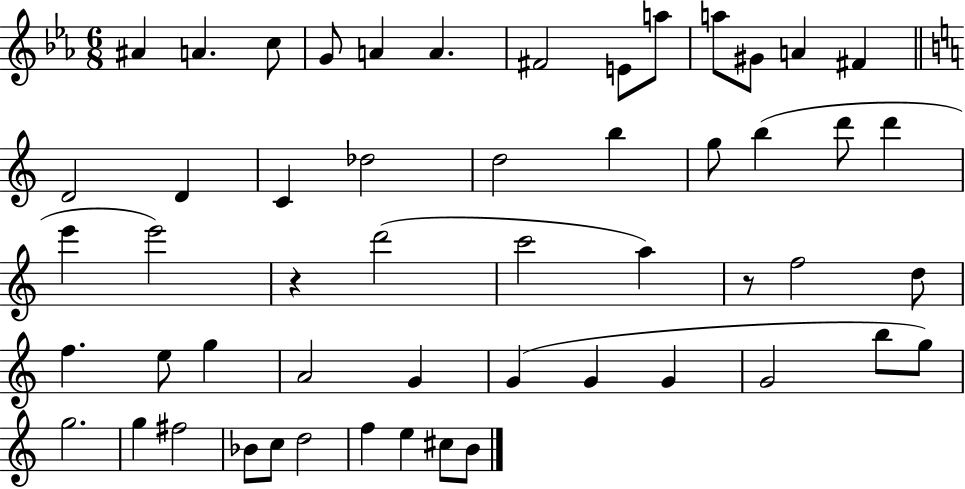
{
  \clef treble
  \numericTimeSignature
  \time 6/8
  \key ees \major
  ais'4 a'4. c''8 | g'8 a'4 a'4. | fis'2 e'8 a''8 | a''8 gis'8 a'4 fis'4 | \break \bar "||" \break \key c \major d'2 d'4 | c'4 des''2 | d''2 b''4 | g''8 b''4( d'''8 d'''4 | \break e'''4 e'''2) | r4 d'''2( | c'''2 a''4) | r8 f''2 d''8 | \break f''4. e''8 g''4 | a'2 g'4 | g'4( g'4 g'4 | g'2 b''8 g''8) | \break g''2. | g''4 fis''2 | bes'8 c''8 d''2 | f''4 e''4 cis''8 b'8 | \break \bar "|."
}